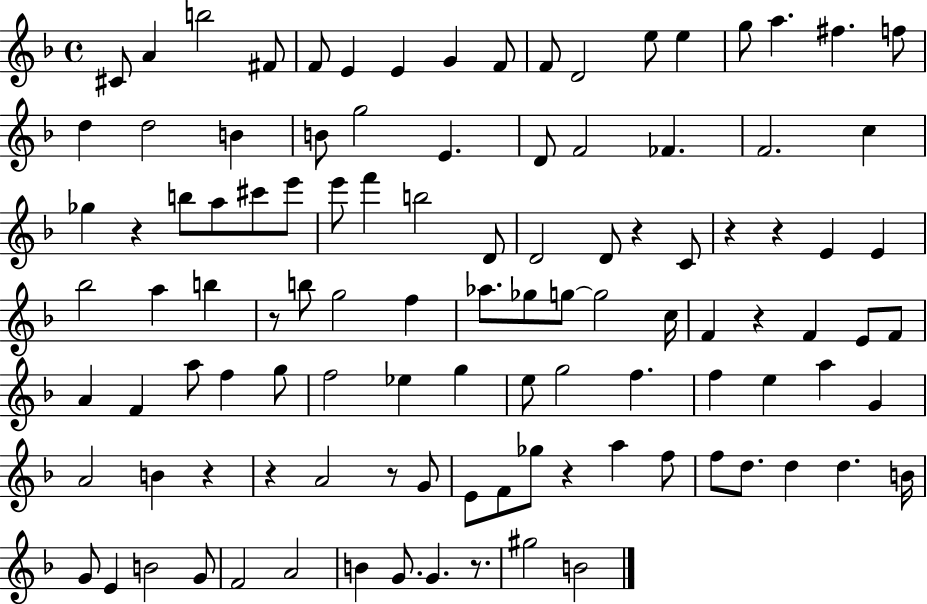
C#4/e A4/q B5/h F#4/e F4/e E4/q E4/q G4/q F4/e F4/e D4/h E5/e E5/q G5/e A5/q. F#5/q. F5/e D5/q D5/h B4/q B4/e G5/h E4/q. D4/e F4/h Fb4/q. F4/h. C5/q Gb5/q R/q B5/e A5/e C#6/e E6/e E6/e F6/q B5/h D4/e D4/h D4/e R/q C4/e R/q R/q E4/q E4/q Bb5/h A5/q B5/q R/e B5/e G5/h F5/q Ab5/e. Gb5/e G5/e G5/h C5/s F4/q R/q F4/q E4/e F4/e A4/q F4/q A5/e F5/q G5/e F5/h Eb5/q G5/q E5/e G5/h F5/q. F5/q E5/q A5/q G4/q A4/h B4/q R/q R/q A4/h R/e G4/e E4/e F4/e Gb5/e R/q A5/q F5/e F5/e D5/e. D5/q D5/q. B4/s G4/e E4/q B4/h G4/e F4/h A4/h B4/q G4/e. G4/q. R/e. G#5/h B4/h